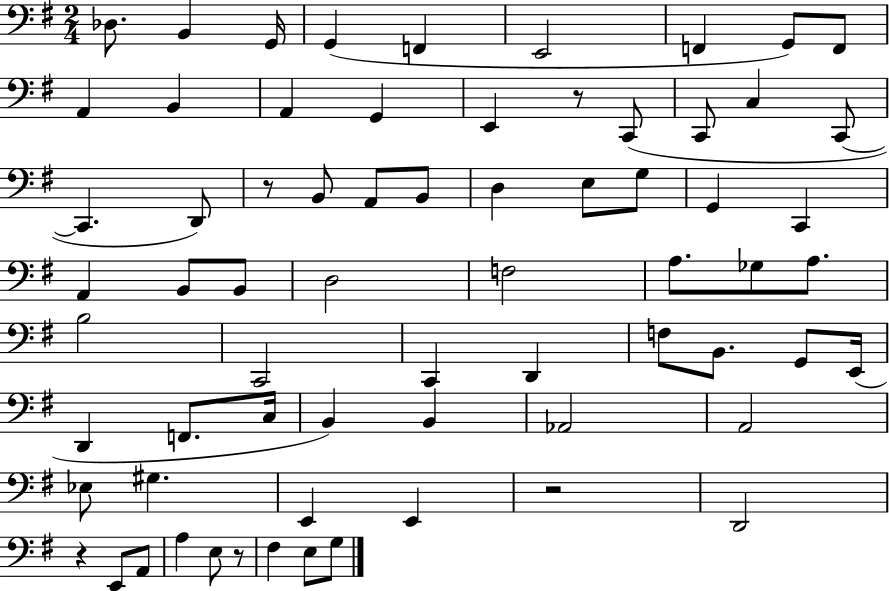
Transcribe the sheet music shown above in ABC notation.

X:1
T:
M:2/4
L:1/8
K:G clef=bass
_D,3/2 B,,2 G,,/2 | (G,,2 =F,,2 | E,,4 | =F,,2 G,,) =F,, |
A,,2 B,,2 | A,,2 G,,2 | E,,2 z (C,, | C,, C,2 C,,- |
C,,3 D,,) | z B,, A,, B,, | D,2 E, G, | G,,2 C,,2 |
A,,2 B,, B,, | D,4 | =F,4 | A,3/2 _G, A,3/2 |
B,4 | C,,4 | C,,2 D,,2 | =F, B,,3/2 G,, (E,,/2 |
D,,2 =F,,3/2 C,/2 | B,,2) B,,2 | _A,,4 | A,,4 |
_E, ^G,3 | E,,2 E,,2 | z4 | D,,4 |
z2 E,, A,, | A,2 E, z | F,2 E, G, |]